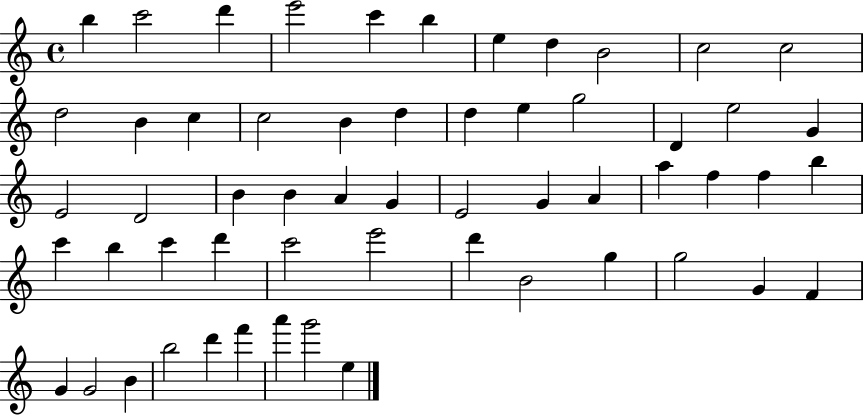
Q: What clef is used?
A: treble